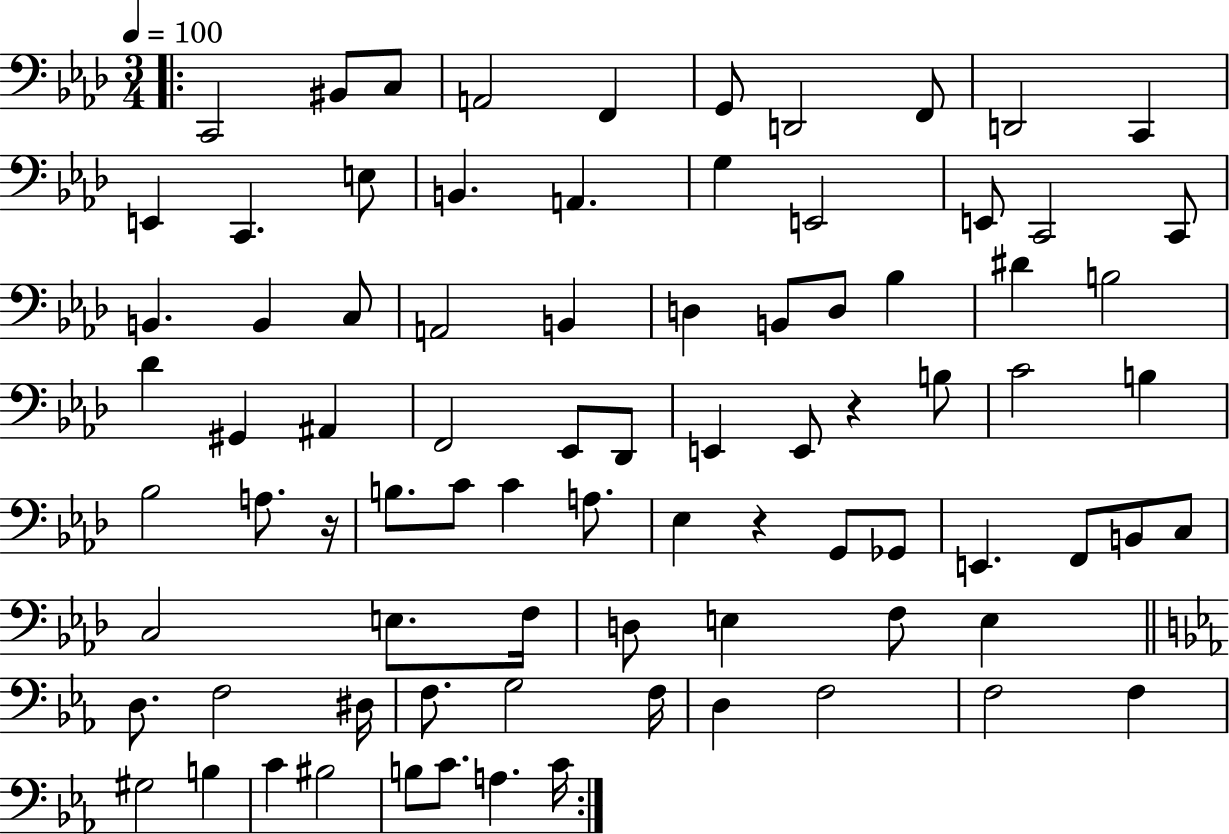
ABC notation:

X:1
T:
M:3/4
L:1/8
Q:1/4=100
K:Ab clef=bass
|: C,,4 ^B,, C, | =A,,4 F,,2 | G,, =D,,4 F,, | =D,,4 C,,2 |
=E,,2 C,,3 =E, | =B,,3 =A,,3 | G,2 =E,,4 | =E,, C,,4 C,, |
=B,,3 =B,,2 C, | =A,,4 =B,,2 | =D,2 =B,, =D, _B,2 | ^D2 =B,4 |
D2 ^G,,2 ^A,,2 | F,,4 E,, D,, | =E,,2 =E,, z2 =B, | C4 =B,2 |
B,4 =A,3/2 z/2 | =B,3/2 C C2 =A,3/2 | E,2 z2 G,, _G,, | =E,,3 F,, =B,, C, |
C,4 =E,3/2 F,/2 | =D, =E,2 F, =E,2 ||
K:Eb clef=bass
D,3/2 F,4 ^D,/2 | F,3/2 G,4 F,/2 | D,2 F,4 | F,4 F,2 |
^G,4 =B,2 | C2 ^B,4 | =B, C3/2 =A,3 C/2 :|